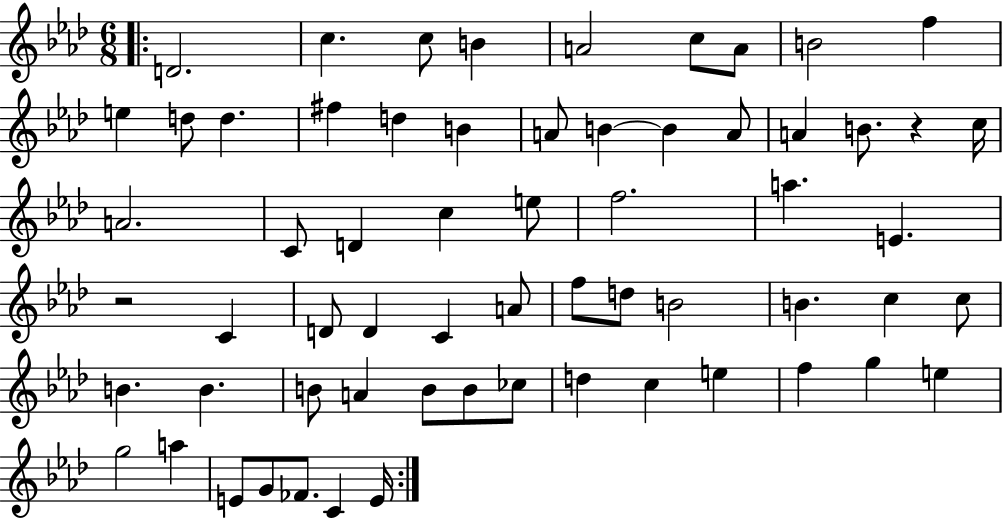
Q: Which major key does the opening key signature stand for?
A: Ab major